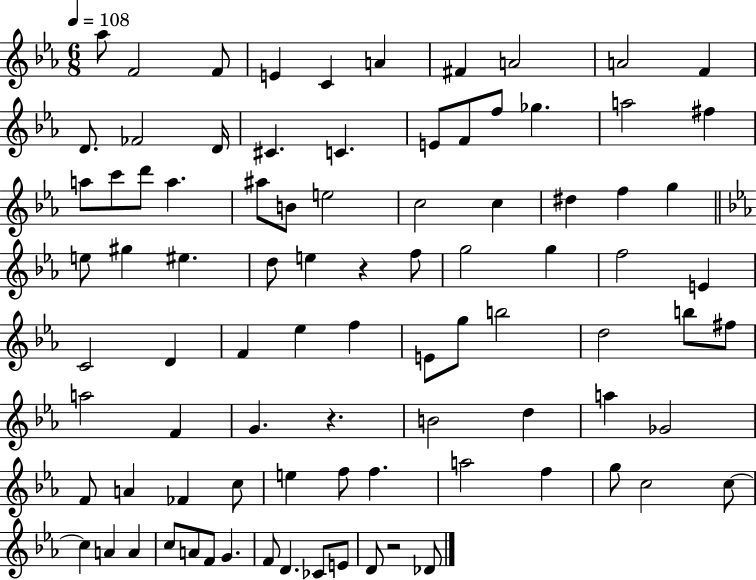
X:1
T:
M:6/8
L:1/8
Q:1/4=108
K:Eb
a F4 F | =E2 C2 =A2 | ^F2 =A4 | =A4 F2 |
D3/2 _F4 D/2 | ^C3 =C3 | =E F f _g3 | =a4 ^f2 |
=a c' d' =a3 | ^a =B =e4 | c4 c2 | ^d2 f2 g2 ||
K:Cm
=e ^g2 ^e3 | d =e2 z2 f | g4 g2 | f4 =E2 |
C4 D2 | F2 e2 f2 | =E g =b4 | d4 =b ^f |
=a4 F2 | G3 z3 | =B4 d2 | =a2 _G4 |
F =A2 _F2 c | =e2 f f3 | =a4 f2 | g c4 c- |
c2 =A2 =A2 | c =A F G3 | F D3 _C =E | D z4 _D |]